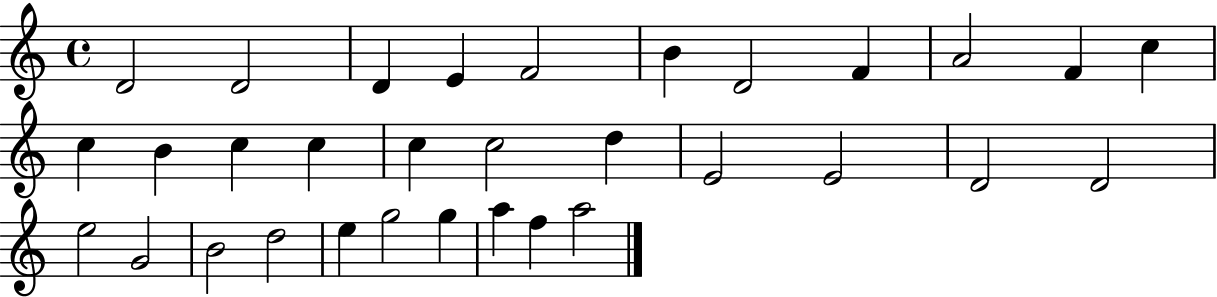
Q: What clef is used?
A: treble